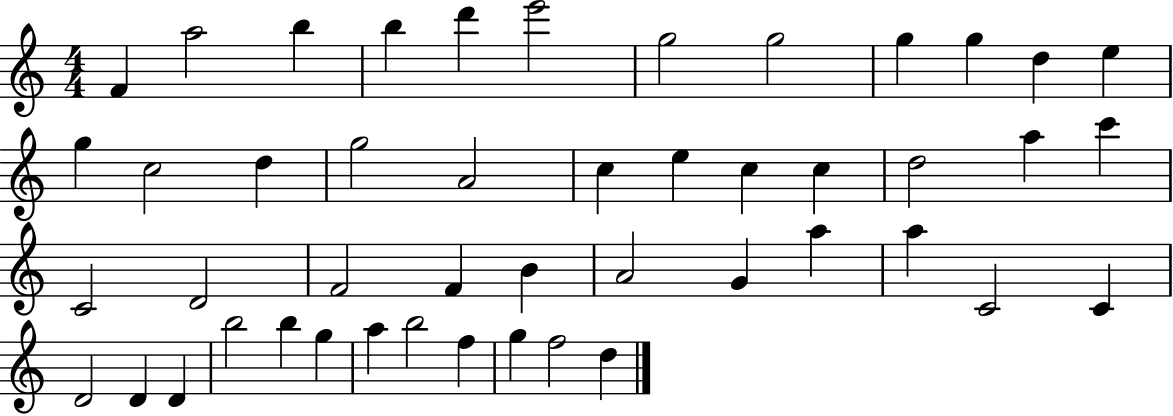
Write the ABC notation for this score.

X:1
T:
M:4/4
L:1/8
K:C
F2 a4 b2 | b2 d'2 e'4 | g4 g4 | g2 g2 d2 e2 |
g2 c4 d2 | g4 A4 | c2 e2 c2 c2 | d4 a2 c'2 |
C4 D4 | F4 F2 B2 | A4 G2 a2 | a2 C4 C2 |
D4 D2 D2 | b4 b2 g2 | a2 b4 f2 | g2 f4 d2 |]